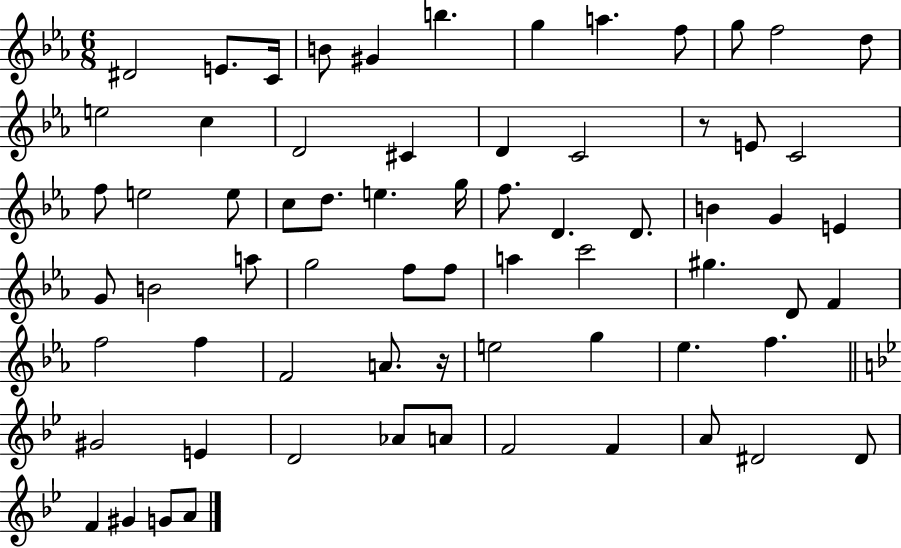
X:1
T:
M:6/8
L:1/8
K:Eb
^D4 =E3/2 C/2 | =B ^G2 =b3 | g2 =a3 f | g f4 d |
=e4 c2 | D4 ^C2 | D2 C4 | z =E C4 |
f =e4 =e | c d3/2 =e3 g/2 | f3/2 D3 D3/2 | =B2 G2 =E2 |
G =B4 =a | g4 f f | =a2 c'4 | ^g3 D F2 |
f4 f2 | F4 =A3/2 z/2 | =e4 g2 | e3 f3 ||
K:Bb
^G4 =E2 | D4 _A =A | F4 F2 | A ^D4 ^D |
F2 ^G2 =G A |]